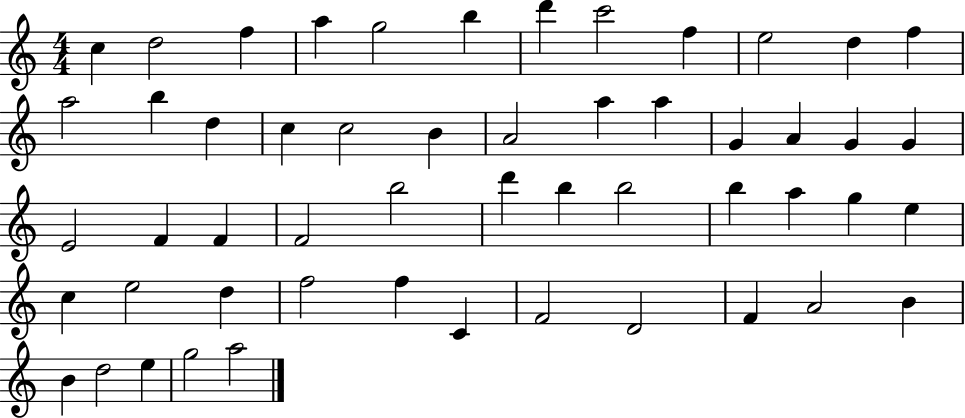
C5/q D5/h F5/q A5/q G5/h B5/q D6/q C6/h F5/q E5/h D5/q F5/q A5/h B5/q D5/q C5/q C5/h B4/q A4/h A5/q A5/q G4/q A4/q G4/q G4/q E4/h F4/q F4/q F4/h B5/h D6/q B5/q B5/h B5/q A5/q G5/q E5/q C5/q E5/h D5/q F5/h F5/q C4/q F4/h D4/h F4/q A4/h B4/q B4/q D5/h E5/q G5/h A5/h